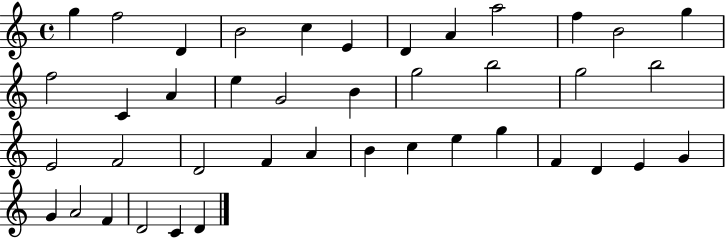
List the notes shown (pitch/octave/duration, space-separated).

G5/q F5/h D4/q B4/h C5/q E4/q D4/q A4/q A5/h F5/q B4/h G5/q F5/h C4/q A4/q E5/q G4/h B4/q G5/h B5/h G5/h B5/h E4/h F4/h D4/h F4/q A4/q B4/q C5/q E5/q G5/q F4/q D4/q E4/q G4/q G4/q A4/h F4/q D4/h C4/q D4/q